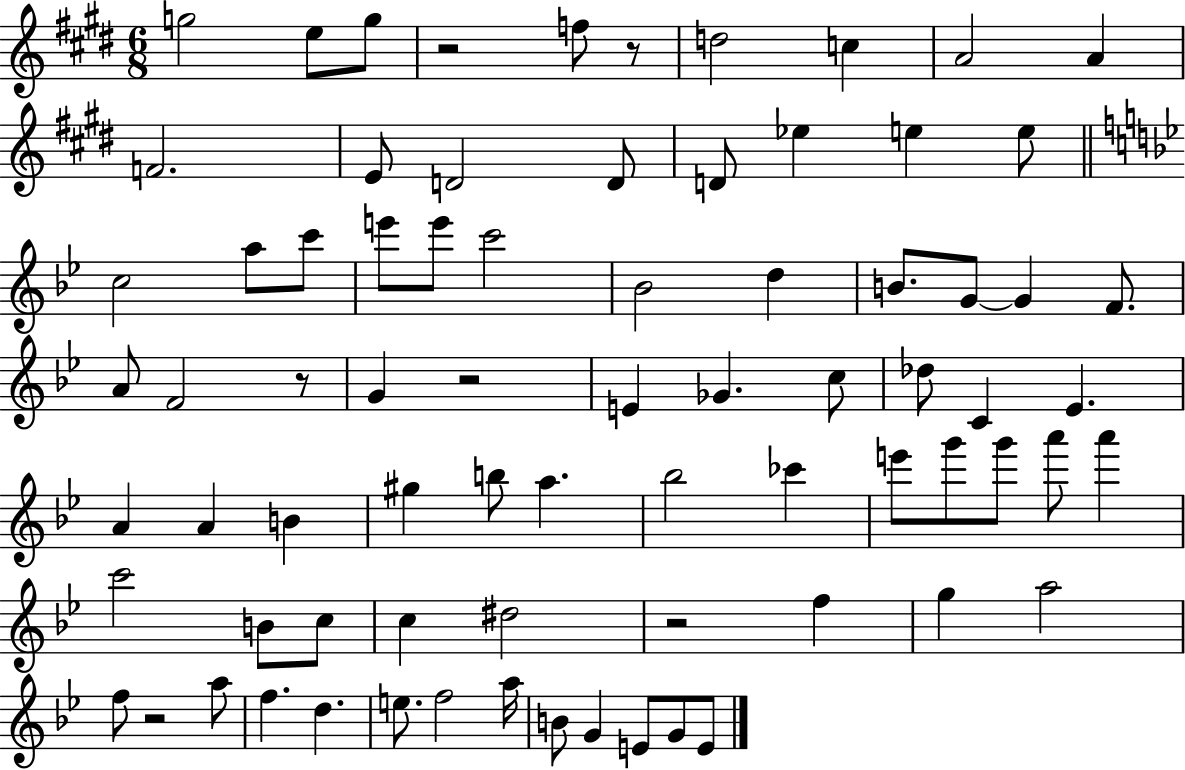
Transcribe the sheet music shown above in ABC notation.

X:1
T:
M:6/8
L:1/8
K:E
=g4 e =g | z4 =f z | =d4 =c2 | A4 A2 |
=F6 | E =D4 =D | =D _e2 =e2 =e ||
K:Bb
c4 a c' | =e' =e' c'4 | B4 d2 | =B3/2 G- G2 F3/2 |
A F4 z | G2 z4 | =E2 _G3 c | _d C2 E3 |
A2 A2 =B2 | ^g2 =b a3 | b4 _c'2 | =e' g' g' a' a'2 |
c'4 =B c | c2 ^d4 | z4 f2 | g2 a4 |
f z4 a | f3 d3 | =e3/2 f4 a/2 | =B G2 =E G =E |]